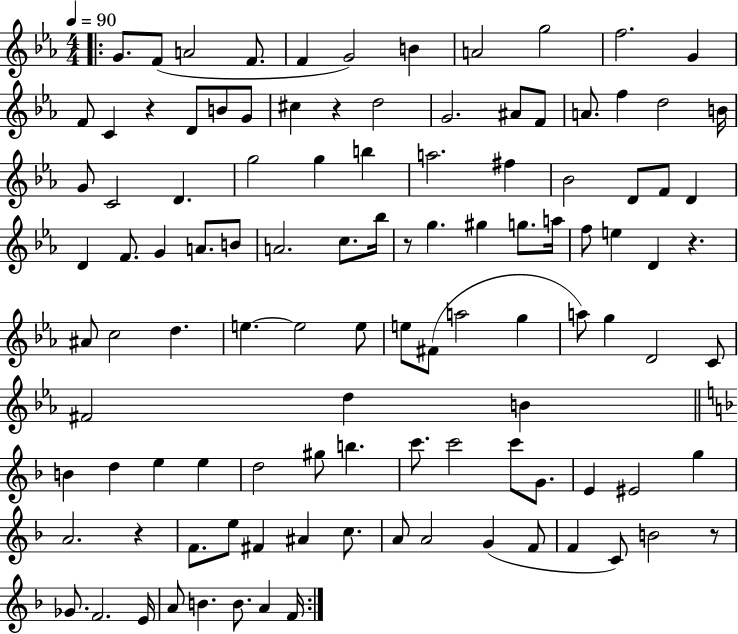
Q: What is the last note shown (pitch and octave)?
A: F4